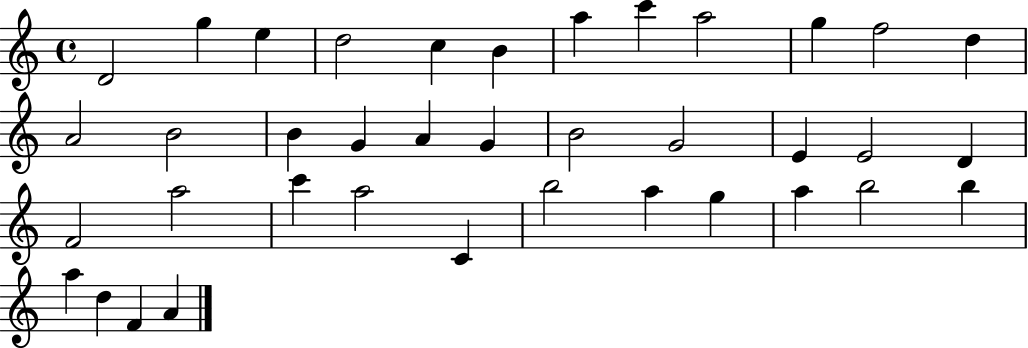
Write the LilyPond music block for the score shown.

{
  \clef treble
  \time 4/4
  \defaultTimeSignature
  \key c \major
  d'2 g''4 e''4 | d''2 c''4 b'4 | a''4 c'''4 a''2 | g''4 f''2 d''4 | \break a'2 b'2 | b'4 g'4 a'4 g'4 | b'2 g'2 | e'4 e'2 d'4 | \break f'2 a''2 | c'''4 a''2 c'4 | b''2 a''4 g''4 | a''4 b''2 b''4 | \break a''4 d''4 f'4 a'4 | \bar "|."
}